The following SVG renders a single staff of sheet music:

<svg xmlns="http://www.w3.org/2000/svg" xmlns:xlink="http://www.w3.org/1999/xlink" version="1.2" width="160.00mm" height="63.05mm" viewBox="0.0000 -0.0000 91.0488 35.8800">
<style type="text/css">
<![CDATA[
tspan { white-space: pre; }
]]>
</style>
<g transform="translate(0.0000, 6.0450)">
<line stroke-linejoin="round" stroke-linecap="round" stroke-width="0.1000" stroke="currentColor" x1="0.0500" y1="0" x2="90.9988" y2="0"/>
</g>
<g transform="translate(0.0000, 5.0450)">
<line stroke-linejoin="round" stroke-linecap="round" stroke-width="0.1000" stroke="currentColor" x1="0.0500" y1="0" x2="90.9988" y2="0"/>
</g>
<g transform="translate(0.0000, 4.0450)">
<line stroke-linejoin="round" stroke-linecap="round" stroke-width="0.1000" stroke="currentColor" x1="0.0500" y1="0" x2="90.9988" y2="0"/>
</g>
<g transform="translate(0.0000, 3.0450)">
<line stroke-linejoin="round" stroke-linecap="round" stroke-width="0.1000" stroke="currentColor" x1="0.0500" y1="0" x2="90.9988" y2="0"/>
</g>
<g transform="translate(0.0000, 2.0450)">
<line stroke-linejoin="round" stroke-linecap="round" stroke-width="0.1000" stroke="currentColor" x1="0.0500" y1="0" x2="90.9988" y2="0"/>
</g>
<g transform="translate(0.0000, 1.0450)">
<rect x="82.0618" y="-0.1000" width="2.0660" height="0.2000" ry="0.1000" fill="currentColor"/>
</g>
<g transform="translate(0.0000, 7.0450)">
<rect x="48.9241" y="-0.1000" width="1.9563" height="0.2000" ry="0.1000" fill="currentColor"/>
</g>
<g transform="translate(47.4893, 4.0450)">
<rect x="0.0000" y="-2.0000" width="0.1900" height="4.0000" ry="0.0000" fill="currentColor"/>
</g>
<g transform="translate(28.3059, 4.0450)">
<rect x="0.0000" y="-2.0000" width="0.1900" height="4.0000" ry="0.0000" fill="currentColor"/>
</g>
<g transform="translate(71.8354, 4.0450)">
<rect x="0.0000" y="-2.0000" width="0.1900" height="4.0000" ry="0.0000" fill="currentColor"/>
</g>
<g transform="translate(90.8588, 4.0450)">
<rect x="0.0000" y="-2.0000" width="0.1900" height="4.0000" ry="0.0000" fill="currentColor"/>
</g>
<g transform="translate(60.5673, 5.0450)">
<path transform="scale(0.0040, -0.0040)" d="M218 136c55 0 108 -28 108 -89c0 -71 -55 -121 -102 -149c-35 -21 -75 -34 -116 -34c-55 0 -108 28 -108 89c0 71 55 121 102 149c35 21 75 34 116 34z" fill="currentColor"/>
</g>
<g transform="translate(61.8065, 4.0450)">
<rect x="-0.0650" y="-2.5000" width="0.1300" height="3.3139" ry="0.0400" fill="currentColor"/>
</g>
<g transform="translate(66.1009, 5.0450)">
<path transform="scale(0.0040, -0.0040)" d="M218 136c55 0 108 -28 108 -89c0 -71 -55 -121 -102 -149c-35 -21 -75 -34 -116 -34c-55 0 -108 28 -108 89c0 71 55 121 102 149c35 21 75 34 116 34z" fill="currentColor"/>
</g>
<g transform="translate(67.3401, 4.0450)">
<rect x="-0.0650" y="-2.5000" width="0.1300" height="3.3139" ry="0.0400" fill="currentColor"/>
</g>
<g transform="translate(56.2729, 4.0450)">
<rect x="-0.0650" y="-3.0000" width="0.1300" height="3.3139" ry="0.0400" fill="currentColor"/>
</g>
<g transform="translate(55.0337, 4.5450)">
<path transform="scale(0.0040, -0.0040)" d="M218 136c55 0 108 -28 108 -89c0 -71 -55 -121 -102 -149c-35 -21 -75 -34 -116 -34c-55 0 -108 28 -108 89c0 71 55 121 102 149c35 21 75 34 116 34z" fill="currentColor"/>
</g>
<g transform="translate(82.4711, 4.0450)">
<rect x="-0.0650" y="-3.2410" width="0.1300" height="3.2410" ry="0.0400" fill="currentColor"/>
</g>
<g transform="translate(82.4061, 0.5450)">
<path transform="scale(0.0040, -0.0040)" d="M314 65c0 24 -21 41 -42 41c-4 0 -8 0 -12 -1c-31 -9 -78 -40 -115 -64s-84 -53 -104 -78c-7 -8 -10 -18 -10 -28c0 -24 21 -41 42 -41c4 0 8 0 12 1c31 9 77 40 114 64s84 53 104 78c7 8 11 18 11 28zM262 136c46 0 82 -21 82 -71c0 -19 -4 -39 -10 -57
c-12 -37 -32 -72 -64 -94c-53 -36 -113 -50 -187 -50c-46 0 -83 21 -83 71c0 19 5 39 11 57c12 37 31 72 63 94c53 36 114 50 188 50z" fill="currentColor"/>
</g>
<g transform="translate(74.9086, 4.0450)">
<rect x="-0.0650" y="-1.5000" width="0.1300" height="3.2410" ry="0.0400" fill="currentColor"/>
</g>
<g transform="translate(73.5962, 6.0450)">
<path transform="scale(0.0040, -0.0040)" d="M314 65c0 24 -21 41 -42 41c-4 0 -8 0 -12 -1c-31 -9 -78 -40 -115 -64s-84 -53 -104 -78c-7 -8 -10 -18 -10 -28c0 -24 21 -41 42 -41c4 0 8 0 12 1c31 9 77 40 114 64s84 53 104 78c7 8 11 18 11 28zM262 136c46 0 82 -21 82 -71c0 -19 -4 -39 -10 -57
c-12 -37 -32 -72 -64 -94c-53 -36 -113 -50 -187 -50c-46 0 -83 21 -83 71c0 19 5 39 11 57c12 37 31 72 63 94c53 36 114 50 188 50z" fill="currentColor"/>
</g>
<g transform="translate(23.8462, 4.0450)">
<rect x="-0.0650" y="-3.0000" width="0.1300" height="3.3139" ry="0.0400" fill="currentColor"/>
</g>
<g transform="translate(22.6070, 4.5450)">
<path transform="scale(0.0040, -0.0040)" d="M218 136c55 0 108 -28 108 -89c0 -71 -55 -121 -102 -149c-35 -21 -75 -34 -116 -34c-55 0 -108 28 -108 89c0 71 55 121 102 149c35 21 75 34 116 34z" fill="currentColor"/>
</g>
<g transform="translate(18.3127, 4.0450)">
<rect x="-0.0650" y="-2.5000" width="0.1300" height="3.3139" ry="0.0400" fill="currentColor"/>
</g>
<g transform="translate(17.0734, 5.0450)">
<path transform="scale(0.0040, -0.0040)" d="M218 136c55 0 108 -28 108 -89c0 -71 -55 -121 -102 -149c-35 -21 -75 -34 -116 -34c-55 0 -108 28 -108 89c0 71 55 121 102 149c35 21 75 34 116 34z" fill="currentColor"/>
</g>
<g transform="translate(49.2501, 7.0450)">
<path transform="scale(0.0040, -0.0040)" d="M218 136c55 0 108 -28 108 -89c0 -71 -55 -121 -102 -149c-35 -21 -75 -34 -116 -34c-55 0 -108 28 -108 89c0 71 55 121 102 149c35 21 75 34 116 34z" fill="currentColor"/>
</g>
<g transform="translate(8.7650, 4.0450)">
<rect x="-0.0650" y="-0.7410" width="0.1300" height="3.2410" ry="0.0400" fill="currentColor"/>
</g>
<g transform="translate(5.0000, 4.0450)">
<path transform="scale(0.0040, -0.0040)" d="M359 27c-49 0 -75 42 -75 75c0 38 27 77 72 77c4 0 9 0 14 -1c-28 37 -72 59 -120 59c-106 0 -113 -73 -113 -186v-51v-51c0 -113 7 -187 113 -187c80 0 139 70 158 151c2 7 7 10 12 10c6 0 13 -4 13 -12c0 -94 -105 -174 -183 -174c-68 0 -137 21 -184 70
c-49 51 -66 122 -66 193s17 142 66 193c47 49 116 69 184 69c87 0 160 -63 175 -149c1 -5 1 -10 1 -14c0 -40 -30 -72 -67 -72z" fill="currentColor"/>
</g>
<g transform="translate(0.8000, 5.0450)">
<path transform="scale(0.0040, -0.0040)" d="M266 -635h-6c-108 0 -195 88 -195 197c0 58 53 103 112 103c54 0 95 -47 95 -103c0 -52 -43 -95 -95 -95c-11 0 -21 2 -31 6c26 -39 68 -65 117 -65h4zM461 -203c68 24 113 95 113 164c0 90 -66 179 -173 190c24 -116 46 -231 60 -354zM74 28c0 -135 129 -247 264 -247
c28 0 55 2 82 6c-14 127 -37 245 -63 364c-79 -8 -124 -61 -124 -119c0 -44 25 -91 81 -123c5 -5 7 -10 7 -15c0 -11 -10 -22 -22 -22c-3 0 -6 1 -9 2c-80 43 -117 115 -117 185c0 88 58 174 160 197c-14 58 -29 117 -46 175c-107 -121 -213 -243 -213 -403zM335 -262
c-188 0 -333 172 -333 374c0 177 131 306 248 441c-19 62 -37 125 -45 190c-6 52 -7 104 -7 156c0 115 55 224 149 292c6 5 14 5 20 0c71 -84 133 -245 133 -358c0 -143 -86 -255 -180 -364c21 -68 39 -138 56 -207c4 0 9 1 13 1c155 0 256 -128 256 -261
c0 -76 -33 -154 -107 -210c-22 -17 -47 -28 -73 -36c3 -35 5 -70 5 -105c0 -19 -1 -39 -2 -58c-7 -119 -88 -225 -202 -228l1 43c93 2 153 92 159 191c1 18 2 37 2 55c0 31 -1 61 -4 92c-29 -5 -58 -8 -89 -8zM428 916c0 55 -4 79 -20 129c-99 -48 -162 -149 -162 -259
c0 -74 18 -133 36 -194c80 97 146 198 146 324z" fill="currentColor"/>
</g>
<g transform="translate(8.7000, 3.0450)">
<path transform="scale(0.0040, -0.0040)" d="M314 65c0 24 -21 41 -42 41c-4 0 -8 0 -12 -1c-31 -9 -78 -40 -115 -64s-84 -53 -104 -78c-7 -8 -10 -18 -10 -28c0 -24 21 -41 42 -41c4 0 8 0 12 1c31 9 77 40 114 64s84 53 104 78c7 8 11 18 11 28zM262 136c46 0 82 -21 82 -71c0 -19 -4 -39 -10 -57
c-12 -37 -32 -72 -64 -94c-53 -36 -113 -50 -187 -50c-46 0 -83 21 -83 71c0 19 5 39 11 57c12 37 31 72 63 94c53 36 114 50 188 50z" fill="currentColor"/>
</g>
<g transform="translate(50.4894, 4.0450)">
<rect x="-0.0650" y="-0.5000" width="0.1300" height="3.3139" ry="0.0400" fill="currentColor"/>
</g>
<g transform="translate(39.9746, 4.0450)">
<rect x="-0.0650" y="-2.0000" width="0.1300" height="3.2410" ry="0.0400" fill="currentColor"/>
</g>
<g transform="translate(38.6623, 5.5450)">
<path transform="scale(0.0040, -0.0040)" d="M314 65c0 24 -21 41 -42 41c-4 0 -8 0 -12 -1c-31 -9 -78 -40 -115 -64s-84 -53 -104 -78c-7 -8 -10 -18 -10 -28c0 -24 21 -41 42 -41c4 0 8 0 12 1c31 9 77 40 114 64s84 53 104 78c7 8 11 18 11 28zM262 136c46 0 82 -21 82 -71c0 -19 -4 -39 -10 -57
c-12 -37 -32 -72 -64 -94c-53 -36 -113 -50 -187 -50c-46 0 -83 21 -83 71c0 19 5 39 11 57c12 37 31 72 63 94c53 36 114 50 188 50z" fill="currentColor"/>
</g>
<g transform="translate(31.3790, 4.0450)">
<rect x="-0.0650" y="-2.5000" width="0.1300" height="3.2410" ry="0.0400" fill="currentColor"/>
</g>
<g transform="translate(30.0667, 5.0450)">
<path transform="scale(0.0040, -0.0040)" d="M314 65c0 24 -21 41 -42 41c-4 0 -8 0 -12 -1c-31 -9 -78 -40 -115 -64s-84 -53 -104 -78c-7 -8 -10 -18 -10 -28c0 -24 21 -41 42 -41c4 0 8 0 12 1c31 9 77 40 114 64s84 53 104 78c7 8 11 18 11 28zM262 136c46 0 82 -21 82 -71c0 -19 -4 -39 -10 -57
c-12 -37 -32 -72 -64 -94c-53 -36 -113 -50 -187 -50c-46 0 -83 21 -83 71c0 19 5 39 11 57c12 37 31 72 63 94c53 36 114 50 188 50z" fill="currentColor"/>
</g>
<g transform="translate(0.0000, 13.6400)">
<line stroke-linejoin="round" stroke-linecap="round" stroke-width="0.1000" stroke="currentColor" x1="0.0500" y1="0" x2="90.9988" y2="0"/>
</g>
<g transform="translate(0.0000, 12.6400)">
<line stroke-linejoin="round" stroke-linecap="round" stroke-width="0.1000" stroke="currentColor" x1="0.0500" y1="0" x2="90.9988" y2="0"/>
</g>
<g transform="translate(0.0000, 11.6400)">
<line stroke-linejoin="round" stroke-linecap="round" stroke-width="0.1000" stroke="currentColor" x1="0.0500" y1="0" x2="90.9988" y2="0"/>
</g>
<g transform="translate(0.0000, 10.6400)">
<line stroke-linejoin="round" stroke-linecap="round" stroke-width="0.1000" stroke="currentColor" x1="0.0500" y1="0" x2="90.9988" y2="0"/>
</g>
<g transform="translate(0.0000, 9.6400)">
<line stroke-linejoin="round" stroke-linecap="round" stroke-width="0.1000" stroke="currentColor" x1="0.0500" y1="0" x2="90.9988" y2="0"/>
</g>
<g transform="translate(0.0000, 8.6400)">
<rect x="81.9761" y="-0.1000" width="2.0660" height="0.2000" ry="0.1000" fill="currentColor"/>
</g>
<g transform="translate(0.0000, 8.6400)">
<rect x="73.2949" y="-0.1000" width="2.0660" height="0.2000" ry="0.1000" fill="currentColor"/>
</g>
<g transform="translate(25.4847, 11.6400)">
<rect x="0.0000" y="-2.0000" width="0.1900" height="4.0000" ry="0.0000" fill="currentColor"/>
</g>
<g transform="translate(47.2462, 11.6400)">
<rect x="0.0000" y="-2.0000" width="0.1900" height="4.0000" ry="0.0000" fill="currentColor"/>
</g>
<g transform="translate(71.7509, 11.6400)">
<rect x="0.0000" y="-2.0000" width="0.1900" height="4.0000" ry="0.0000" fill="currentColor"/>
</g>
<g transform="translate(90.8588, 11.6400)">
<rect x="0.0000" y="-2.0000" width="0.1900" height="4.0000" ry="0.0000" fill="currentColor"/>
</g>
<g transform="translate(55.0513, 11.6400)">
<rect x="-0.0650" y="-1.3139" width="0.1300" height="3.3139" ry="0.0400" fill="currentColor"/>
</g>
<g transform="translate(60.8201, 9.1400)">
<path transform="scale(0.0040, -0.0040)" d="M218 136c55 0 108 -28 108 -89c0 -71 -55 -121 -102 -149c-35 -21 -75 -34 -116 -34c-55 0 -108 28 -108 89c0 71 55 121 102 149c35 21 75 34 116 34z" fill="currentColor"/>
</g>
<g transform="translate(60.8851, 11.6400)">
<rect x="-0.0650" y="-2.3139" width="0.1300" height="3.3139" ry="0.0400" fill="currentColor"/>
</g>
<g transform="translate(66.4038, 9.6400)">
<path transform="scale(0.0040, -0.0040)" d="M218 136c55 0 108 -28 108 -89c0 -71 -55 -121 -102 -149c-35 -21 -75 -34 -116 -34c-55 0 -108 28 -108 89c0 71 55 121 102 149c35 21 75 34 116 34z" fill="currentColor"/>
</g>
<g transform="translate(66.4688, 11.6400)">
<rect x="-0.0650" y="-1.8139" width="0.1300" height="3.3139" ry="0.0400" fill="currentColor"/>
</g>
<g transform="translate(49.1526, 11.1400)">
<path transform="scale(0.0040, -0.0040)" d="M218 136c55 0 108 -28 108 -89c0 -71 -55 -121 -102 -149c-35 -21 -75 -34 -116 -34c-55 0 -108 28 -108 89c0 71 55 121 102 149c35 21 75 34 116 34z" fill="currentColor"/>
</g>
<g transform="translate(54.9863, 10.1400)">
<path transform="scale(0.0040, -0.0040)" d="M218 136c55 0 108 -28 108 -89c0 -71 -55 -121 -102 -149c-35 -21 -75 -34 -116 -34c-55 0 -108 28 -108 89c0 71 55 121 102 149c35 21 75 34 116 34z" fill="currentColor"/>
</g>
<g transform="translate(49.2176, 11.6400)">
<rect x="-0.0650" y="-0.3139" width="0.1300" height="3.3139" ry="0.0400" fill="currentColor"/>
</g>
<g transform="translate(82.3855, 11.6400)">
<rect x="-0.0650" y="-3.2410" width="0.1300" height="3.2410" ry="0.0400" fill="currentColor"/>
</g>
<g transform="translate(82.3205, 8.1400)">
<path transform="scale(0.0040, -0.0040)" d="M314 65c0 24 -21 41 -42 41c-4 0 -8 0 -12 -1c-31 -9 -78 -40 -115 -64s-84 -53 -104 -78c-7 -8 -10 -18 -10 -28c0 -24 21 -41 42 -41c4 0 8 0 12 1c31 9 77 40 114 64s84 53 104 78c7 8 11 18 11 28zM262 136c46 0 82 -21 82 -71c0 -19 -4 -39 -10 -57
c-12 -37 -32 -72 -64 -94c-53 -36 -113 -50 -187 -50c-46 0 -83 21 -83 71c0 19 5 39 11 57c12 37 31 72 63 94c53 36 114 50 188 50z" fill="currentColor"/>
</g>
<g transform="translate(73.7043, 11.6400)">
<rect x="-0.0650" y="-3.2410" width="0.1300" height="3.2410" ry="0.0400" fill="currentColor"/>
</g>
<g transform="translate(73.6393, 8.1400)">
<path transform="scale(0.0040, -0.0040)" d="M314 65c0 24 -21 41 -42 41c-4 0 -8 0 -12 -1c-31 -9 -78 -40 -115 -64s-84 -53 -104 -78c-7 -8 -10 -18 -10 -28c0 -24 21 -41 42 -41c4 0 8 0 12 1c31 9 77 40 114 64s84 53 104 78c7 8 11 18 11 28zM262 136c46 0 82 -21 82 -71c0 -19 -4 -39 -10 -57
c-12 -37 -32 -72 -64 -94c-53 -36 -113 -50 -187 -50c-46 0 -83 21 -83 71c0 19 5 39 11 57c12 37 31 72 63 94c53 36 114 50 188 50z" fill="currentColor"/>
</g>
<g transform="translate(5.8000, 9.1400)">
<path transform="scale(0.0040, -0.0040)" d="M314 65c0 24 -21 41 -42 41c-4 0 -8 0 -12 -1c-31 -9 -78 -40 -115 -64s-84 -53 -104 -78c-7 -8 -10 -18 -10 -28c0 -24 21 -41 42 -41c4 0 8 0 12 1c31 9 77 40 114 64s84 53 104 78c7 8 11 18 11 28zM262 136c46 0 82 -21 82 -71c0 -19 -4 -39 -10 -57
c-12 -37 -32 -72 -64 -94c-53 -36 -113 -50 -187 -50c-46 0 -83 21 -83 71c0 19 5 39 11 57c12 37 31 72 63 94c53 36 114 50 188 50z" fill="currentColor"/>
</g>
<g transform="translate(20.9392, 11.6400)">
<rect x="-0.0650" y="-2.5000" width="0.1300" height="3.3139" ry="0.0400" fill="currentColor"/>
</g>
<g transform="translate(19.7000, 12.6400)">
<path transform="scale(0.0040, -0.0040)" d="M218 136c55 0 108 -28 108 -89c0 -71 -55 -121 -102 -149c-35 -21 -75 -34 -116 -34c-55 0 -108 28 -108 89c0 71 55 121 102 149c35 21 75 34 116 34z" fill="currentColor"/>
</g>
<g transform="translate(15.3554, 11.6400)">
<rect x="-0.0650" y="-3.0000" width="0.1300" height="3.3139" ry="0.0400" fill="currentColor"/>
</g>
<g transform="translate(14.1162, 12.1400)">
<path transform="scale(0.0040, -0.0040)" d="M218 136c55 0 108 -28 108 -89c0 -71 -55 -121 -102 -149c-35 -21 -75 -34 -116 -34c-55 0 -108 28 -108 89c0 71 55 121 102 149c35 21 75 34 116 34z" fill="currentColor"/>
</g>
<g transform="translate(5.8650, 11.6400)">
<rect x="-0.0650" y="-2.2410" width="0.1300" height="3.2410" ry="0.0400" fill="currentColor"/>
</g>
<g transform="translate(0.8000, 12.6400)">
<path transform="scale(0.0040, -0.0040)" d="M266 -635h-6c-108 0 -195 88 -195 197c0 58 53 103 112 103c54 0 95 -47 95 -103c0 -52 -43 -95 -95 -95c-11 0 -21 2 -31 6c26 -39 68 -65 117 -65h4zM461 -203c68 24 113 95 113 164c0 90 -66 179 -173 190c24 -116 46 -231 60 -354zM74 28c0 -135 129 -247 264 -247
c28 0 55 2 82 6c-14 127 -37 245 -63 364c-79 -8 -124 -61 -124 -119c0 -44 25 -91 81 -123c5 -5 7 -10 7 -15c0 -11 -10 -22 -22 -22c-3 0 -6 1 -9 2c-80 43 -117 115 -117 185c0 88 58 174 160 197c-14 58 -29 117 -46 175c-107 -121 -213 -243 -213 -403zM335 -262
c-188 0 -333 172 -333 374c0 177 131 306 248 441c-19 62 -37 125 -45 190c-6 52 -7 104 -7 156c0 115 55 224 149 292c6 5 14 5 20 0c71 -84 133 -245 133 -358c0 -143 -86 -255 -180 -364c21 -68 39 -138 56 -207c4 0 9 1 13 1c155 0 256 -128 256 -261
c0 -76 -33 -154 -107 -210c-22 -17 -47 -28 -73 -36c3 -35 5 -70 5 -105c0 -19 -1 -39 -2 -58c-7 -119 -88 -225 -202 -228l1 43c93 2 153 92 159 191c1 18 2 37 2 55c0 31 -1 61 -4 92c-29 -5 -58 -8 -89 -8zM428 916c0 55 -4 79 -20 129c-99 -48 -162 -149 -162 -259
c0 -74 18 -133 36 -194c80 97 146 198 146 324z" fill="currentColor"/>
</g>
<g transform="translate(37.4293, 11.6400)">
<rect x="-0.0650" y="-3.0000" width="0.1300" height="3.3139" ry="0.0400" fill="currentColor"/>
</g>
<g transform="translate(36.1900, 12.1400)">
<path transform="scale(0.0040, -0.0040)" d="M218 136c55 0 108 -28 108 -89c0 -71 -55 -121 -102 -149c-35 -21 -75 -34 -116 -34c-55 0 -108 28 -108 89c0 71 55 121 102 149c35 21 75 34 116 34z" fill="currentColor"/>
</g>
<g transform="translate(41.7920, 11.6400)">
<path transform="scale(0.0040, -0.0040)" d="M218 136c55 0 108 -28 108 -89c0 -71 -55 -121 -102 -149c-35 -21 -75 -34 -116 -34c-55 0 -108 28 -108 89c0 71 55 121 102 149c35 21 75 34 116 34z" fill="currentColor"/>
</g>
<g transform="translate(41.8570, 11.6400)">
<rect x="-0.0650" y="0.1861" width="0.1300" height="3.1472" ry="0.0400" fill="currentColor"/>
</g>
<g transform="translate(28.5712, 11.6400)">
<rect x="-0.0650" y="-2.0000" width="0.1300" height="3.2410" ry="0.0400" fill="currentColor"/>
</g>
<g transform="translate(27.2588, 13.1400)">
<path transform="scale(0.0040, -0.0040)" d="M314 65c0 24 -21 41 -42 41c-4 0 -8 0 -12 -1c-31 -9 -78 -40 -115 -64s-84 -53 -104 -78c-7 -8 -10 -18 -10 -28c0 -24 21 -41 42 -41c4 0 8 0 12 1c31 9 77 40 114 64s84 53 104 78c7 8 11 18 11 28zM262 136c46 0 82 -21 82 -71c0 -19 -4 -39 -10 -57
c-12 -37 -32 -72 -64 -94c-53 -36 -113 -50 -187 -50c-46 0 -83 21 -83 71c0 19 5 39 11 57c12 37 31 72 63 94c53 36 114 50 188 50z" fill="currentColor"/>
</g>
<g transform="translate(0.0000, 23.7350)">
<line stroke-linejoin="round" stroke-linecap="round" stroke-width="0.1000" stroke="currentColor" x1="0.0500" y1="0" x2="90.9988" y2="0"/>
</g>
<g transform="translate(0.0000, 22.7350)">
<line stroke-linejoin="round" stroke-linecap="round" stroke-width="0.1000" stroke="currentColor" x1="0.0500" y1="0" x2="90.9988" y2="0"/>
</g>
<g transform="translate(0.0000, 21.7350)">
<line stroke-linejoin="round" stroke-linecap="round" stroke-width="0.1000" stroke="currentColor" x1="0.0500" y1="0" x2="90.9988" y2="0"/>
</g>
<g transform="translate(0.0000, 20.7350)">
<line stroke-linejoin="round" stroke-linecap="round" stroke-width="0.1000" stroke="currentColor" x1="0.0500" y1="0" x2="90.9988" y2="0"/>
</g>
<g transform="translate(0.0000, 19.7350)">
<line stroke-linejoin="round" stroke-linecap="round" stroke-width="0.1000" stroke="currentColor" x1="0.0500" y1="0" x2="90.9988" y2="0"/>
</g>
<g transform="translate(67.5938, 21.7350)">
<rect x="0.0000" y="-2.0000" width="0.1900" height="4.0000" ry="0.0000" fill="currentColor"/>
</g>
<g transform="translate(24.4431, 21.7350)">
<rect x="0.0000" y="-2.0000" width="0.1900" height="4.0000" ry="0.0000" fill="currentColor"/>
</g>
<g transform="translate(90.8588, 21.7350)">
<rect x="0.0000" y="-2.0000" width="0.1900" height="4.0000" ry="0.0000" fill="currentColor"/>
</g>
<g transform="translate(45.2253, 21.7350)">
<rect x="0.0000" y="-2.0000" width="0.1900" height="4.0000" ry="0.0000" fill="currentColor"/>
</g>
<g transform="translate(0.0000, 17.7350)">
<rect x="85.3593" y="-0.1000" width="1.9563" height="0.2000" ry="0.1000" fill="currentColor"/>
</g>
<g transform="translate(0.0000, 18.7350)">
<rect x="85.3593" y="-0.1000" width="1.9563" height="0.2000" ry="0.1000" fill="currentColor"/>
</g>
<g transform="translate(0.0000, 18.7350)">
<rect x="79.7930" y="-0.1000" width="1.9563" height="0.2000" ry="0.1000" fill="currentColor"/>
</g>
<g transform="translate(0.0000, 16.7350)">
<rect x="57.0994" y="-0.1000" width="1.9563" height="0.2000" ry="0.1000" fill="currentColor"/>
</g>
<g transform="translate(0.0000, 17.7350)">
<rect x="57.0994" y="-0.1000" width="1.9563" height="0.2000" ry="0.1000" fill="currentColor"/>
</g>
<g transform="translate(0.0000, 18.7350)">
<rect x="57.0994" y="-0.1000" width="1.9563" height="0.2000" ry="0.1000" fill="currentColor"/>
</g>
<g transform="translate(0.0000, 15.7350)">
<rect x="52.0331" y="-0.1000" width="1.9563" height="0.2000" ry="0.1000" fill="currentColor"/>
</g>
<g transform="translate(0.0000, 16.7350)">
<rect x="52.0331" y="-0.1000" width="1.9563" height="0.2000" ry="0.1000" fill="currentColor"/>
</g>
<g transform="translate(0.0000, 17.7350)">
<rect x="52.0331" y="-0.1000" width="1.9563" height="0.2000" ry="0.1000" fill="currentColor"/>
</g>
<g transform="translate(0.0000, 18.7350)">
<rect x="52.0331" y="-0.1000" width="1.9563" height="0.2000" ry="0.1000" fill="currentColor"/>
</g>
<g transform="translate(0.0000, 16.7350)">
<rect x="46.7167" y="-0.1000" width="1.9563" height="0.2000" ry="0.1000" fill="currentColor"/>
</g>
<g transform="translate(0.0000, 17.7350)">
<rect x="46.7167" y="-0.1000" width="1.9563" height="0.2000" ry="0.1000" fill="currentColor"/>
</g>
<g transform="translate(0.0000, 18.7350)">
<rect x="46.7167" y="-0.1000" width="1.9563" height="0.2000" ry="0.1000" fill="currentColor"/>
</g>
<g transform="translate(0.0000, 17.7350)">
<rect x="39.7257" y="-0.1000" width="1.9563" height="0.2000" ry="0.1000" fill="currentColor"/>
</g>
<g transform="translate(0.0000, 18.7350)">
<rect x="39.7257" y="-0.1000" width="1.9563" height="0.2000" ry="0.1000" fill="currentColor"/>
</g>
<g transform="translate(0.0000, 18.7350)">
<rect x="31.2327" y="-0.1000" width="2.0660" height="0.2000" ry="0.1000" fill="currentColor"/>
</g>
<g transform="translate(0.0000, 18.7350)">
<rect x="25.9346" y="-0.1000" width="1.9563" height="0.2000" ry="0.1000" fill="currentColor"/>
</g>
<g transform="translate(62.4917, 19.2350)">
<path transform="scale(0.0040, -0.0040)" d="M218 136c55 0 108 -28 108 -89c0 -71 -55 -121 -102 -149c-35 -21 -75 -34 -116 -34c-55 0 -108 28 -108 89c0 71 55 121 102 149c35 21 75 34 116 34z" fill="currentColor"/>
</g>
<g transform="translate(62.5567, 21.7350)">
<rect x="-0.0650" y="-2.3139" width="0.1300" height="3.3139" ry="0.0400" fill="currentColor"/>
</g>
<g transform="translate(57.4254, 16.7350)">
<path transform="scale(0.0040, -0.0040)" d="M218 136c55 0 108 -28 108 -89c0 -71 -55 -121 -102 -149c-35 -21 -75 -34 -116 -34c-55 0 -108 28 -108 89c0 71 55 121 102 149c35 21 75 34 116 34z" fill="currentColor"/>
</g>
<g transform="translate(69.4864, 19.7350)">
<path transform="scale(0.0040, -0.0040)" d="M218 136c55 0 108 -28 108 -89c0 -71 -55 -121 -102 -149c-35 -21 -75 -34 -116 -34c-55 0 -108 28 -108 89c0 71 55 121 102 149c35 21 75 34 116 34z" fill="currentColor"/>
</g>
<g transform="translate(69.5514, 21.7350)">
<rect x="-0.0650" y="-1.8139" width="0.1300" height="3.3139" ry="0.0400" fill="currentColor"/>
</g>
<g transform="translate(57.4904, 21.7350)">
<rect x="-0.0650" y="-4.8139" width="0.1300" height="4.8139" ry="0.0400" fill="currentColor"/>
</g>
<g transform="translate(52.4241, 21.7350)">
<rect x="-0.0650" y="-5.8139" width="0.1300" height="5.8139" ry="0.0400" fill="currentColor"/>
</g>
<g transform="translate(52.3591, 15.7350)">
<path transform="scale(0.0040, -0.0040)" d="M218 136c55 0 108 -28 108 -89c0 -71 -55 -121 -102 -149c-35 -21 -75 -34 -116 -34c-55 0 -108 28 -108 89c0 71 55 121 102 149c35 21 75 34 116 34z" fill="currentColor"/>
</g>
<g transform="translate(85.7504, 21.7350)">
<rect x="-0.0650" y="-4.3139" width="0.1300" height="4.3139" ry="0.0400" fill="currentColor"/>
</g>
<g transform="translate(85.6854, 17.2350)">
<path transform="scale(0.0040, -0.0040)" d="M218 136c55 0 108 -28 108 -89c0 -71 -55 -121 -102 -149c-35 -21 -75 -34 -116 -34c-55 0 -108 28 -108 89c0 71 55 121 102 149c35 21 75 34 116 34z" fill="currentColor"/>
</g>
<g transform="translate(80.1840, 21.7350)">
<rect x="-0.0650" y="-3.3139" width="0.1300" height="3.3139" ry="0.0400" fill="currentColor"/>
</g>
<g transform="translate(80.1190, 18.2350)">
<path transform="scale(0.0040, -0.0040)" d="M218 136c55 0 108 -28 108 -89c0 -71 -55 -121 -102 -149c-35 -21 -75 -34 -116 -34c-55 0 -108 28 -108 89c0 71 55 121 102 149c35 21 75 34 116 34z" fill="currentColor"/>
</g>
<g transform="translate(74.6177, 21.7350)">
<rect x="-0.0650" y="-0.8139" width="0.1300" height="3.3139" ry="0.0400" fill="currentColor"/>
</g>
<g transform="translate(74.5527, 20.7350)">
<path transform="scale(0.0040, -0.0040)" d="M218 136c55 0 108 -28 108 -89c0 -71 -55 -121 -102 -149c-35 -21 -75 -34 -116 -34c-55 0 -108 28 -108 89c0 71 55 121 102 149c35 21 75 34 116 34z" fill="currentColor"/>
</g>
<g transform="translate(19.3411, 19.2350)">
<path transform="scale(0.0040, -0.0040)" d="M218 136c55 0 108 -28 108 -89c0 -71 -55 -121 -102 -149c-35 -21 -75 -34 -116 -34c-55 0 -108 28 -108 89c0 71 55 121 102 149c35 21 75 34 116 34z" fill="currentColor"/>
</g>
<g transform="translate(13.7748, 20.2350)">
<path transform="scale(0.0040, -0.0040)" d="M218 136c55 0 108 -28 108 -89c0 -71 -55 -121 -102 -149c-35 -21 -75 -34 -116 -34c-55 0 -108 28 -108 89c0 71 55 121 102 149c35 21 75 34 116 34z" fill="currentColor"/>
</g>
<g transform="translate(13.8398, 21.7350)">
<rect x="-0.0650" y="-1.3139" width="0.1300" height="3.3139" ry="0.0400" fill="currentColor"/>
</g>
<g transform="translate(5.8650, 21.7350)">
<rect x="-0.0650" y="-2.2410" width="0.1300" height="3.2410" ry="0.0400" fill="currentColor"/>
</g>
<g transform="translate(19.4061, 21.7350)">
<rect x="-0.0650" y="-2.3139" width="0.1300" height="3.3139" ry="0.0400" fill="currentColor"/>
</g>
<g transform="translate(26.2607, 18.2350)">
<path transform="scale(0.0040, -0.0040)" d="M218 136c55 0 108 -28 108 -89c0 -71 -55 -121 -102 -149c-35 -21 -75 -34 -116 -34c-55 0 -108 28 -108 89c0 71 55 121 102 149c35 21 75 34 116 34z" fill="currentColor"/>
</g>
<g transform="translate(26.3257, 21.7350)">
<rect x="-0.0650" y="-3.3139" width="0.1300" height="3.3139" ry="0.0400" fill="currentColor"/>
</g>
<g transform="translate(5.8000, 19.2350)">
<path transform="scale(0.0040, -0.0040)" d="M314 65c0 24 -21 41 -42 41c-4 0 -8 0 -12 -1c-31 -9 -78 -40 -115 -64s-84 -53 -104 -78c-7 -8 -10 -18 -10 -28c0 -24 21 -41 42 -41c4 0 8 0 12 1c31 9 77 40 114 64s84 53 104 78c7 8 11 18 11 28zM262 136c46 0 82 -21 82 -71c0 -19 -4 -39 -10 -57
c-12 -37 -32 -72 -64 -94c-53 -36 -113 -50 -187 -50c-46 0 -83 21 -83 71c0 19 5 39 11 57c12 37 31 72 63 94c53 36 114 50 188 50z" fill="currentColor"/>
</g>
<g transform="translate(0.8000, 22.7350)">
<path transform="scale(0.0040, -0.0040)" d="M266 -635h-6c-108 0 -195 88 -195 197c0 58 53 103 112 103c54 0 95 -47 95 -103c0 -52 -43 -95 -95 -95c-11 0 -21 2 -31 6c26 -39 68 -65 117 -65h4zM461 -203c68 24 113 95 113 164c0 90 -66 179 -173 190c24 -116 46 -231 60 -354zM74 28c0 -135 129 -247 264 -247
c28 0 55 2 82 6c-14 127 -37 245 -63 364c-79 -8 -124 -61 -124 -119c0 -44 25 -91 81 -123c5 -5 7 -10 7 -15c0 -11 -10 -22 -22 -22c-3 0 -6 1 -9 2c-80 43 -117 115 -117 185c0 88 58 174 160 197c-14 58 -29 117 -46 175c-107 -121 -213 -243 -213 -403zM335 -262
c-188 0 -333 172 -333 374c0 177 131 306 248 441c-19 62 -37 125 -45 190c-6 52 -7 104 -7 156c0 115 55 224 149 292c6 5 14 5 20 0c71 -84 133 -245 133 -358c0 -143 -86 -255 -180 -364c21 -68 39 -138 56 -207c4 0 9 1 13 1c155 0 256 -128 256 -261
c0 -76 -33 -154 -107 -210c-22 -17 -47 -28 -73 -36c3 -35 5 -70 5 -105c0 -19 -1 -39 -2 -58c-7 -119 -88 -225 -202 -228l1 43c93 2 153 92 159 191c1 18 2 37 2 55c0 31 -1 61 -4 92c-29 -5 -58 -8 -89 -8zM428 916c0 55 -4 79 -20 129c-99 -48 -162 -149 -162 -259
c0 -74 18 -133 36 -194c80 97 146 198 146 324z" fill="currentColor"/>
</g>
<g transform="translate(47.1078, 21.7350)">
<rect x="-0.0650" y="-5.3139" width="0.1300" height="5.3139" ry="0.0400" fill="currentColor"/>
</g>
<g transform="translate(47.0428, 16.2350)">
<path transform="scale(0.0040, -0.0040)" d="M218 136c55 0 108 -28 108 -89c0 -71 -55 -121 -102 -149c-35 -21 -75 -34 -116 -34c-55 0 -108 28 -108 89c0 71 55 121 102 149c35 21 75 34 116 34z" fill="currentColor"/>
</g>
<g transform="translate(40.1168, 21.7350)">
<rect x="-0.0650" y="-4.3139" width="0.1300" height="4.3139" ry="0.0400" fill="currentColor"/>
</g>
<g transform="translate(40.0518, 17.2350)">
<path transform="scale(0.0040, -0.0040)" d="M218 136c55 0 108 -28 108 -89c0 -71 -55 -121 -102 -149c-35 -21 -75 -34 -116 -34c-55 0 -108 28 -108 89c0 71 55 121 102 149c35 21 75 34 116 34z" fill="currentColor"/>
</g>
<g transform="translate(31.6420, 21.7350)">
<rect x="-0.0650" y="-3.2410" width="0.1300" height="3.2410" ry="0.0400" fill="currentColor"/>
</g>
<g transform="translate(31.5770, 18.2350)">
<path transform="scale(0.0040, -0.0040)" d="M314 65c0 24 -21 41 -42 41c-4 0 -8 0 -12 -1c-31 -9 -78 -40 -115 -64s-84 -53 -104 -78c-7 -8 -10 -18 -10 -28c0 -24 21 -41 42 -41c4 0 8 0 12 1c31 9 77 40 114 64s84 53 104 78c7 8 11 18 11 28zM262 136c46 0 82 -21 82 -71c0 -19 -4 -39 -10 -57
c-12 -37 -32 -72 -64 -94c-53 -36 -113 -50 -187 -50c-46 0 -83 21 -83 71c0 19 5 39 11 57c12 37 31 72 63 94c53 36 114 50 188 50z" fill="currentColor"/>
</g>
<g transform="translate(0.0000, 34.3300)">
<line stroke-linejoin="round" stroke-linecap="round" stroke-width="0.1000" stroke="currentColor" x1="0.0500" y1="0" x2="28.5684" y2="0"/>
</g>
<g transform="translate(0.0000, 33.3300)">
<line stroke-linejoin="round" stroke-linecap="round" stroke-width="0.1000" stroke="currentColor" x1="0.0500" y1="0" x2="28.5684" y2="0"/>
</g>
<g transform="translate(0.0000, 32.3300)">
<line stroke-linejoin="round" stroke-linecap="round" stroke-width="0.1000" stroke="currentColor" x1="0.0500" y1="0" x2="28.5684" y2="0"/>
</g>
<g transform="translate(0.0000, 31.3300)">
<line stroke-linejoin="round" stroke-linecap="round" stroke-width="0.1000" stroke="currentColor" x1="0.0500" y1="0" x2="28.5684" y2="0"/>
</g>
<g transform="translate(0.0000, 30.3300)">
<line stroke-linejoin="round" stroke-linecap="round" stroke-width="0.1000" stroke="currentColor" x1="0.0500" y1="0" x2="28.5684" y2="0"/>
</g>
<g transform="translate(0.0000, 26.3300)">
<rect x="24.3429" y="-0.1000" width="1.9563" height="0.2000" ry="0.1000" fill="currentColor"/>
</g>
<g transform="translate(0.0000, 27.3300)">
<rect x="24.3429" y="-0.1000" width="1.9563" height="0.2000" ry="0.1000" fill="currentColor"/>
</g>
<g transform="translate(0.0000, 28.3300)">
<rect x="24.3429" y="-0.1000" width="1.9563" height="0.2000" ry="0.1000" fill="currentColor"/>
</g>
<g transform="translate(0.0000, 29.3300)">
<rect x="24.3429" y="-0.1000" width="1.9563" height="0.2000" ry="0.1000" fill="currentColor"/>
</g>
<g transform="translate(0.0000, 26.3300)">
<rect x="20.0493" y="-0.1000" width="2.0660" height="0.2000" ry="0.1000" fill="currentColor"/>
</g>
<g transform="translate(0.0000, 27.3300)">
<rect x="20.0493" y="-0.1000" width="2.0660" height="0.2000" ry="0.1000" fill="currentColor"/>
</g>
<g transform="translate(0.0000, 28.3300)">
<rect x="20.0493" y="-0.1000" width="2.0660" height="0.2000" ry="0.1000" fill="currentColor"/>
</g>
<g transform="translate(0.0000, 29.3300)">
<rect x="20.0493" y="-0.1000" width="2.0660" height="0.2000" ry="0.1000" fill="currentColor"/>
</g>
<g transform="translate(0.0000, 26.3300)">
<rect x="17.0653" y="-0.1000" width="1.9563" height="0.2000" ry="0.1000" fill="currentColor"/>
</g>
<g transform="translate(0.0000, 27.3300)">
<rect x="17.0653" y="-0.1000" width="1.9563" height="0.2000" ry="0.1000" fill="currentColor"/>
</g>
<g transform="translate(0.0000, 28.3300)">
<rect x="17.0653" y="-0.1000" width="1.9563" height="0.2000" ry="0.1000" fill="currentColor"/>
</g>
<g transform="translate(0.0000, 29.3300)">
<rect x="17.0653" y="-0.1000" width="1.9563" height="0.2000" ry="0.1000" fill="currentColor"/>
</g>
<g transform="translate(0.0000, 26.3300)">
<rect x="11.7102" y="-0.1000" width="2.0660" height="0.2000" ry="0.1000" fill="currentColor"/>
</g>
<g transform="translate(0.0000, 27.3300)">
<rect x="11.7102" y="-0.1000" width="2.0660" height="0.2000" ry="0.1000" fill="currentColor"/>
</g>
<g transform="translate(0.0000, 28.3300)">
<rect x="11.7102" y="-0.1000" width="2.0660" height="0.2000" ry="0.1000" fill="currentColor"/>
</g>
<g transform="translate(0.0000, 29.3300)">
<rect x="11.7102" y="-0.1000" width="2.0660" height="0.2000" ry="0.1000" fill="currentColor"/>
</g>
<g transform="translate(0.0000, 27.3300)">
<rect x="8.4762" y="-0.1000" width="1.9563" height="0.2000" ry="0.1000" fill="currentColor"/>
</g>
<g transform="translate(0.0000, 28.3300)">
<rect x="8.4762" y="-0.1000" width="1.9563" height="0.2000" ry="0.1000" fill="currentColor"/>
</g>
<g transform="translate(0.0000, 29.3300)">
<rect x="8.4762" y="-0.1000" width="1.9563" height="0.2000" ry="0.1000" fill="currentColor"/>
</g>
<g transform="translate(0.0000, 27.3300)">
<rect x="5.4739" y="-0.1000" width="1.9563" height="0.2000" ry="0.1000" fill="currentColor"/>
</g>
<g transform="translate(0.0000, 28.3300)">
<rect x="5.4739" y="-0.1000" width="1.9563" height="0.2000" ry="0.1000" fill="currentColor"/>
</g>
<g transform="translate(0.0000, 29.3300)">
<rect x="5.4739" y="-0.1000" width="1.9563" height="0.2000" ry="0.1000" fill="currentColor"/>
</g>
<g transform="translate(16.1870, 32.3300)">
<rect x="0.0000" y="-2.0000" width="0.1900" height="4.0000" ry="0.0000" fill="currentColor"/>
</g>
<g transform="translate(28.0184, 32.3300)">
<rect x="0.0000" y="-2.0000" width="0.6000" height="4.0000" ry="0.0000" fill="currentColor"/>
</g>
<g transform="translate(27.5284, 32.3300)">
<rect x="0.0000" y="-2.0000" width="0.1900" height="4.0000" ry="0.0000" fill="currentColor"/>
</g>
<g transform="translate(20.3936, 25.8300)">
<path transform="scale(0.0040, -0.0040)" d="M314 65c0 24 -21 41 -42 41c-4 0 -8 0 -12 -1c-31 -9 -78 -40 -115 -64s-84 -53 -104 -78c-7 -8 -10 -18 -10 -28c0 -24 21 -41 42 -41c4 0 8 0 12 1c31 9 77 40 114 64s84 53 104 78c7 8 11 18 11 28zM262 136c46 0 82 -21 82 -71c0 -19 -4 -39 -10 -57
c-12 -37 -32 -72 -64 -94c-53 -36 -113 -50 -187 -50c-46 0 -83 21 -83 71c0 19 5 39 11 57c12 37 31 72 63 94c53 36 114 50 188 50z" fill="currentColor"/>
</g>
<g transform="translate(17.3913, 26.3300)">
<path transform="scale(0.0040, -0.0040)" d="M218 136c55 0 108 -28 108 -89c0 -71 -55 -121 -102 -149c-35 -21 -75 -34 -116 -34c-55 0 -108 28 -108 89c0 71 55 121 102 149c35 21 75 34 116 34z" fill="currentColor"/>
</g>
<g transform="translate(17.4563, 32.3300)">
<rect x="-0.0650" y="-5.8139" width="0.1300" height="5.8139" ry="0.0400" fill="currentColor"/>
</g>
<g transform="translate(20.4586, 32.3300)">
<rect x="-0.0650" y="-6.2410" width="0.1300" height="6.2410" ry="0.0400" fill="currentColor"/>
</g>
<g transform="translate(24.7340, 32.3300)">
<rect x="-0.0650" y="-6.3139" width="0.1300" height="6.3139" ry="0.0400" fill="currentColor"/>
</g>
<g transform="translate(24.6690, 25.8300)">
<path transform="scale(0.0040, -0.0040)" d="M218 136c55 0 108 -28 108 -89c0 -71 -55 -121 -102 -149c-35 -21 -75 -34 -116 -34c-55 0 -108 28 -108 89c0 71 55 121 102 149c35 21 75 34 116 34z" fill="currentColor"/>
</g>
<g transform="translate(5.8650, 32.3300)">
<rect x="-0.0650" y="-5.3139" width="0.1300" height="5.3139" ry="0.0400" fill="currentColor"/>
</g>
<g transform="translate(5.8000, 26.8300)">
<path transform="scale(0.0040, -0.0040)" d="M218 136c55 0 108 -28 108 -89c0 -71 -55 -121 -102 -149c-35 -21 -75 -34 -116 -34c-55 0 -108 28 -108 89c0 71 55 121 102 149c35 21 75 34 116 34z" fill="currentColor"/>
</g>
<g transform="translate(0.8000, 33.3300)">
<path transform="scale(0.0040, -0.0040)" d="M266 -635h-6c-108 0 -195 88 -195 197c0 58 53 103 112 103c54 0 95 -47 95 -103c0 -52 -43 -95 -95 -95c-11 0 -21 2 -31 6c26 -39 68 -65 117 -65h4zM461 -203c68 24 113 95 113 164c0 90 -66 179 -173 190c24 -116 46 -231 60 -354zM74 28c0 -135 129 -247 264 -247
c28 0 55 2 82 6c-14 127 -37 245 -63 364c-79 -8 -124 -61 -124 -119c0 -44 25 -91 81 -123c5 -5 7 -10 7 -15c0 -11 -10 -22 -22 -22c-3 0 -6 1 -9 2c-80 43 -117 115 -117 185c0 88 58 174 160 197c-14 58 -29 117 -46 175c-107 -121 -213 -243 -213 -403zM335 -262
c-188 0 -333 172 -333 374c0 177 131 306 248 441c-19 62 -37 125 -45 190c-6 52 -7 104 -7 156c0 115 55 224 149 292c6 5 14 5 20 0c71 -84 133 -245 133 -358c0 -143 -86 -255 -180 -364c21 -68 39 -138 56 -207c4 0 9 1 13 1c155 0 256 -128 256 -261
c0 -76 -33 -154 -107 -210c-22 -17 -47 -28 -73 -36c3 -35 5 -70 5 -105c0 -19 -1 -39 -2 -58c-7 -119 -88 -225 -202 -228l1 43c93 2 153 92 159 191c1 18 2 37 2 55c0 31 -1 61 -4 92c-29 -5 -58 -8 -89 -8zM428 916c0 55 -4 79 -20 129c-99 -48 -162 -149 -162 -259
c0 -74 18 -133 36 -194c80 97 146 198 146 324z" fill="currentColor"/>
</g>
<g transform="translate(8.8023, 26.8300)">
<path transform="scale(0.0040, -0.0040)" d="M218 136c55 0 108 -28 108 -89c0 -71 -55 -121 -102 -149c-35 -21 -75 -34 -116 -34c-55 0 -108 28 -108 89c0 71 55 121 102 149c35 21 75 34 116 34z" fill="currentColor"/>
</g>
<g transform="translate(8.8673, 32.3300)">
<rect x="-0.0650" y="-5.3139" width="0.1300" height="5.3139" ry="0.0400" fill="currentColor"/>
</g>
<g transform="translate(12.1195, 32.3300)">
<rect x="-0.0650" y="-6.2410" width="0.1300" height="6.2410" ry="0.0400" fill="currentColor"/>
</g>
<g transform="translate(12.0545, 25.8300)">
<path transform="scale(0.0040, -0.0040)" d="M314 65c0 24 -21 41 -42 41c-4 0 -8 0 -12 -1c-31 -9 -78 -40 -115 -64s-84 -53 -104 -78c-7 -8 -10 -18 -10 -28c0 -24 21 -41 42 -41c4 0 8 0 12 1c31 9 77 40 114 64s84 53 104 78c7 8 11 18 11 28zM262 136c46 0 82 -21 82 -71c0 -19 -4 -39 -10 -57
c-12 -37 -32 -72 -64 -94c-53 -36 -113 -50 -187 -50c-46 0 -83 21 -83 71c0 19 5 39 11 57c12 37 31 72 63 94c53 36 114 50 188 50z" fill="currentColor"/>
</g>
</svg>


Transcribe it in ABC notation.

X:1
T:
M:C
L:1/8
K:C
d4 G2 A2 | G4 F4 | C2 A2 G2 G2 | E4 b4 |
g4 A2 G2 | F4 A2 B2 | c2 e2 g2 f2 | b4 b4 |
g4 e2 g2 | b2 b4 d'2 | f'2 g'2 e'2 g2 | f2 d2 b2 d'2 |
f'2 f'2 a'4 | g'2 a'4 a'2 |]